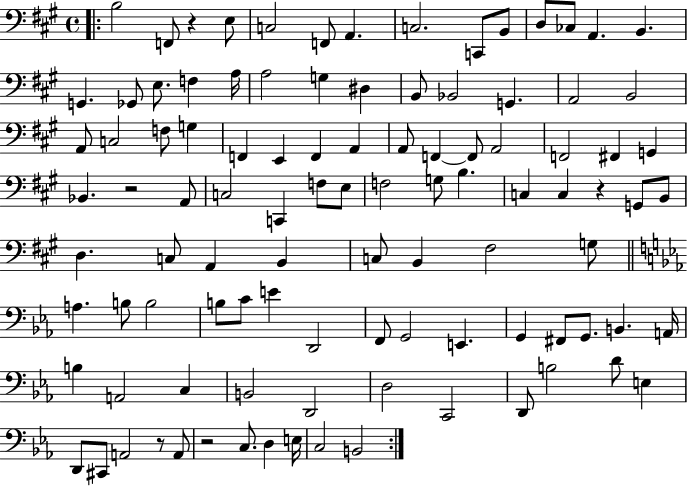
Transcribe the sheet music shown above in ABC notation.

X:1
T:
M:C
L:1/8
K:A clef=bass
|: B,4 =F,, z2 E, | =C,4 =F,, A,,3 | =C,6 =C,, B,, | D, _C, A,,3 B,,3 |
=G,,3 _G,, E,3/2 =F,2 A,/2 | A,4 =G,2 ^D,2 | B,, _B,,4 =G,,3 | A,,4 B,,4 |
A,, =C,4 =F, =G,2 | =F,,2 E,,2 =F,,2 A,,2 | A,, =F,,2- =F,, A,,4 | =F,,4 ^F,,2 =G,,2 |
_B,,3 z4 A,, | =C,4 =C,,2 =F, E, | =F,4 =G, B,3 | =C,2 =C,2 z2 =G,, B,, |
D,3 =C, A,,2 B,,2 | =C, B,,2 F,4 =G, ||
K:Eb clef=bass
=A,3 =B, =B,4 | =B, C =E2 D,,4 | F,, G,,4 =E,,3 | G,,2 ^F,, G,,3/2 =B,,3 =A,,/2 |
=B,2 =A,,4 C,2 | =B,,4 D,,4 | D,4 C,,4 | D,, =B,4 D =E,2 |
D,, ^C,, =A,,4 z =A,, | z4 C,3/2 D,2 =E,/2 | C,4 =B,,4 :|